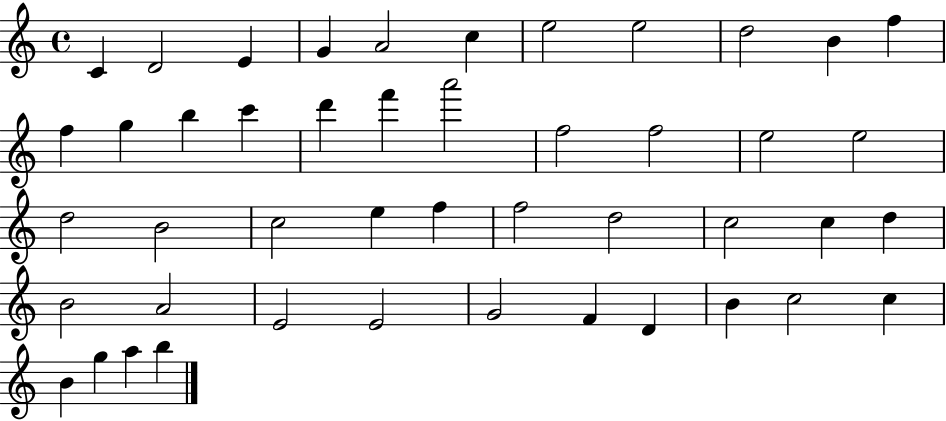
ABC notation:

X:1
T:
M:C
L:1/8
K:C
C2 D4 E2 | G2 A4 c2 | e4 e4 | d4 B2 f2 |
f2 g2 b2 c'2 | d'2 f'2 a'4 | f4 f4 | e4 e4 |
d4 B4 | c4 e2 f2 | f4 d4 | c4 c2 d2 |
B4 A4 | E4 E4 | G4 F2 D2 | B2 c4 c2 |
B2 g2 a2 b2 |]